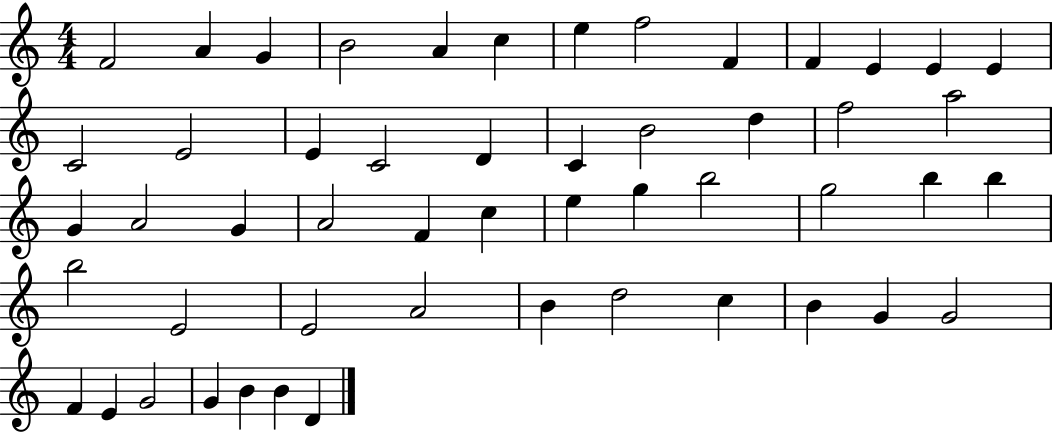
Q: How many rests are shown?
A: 0